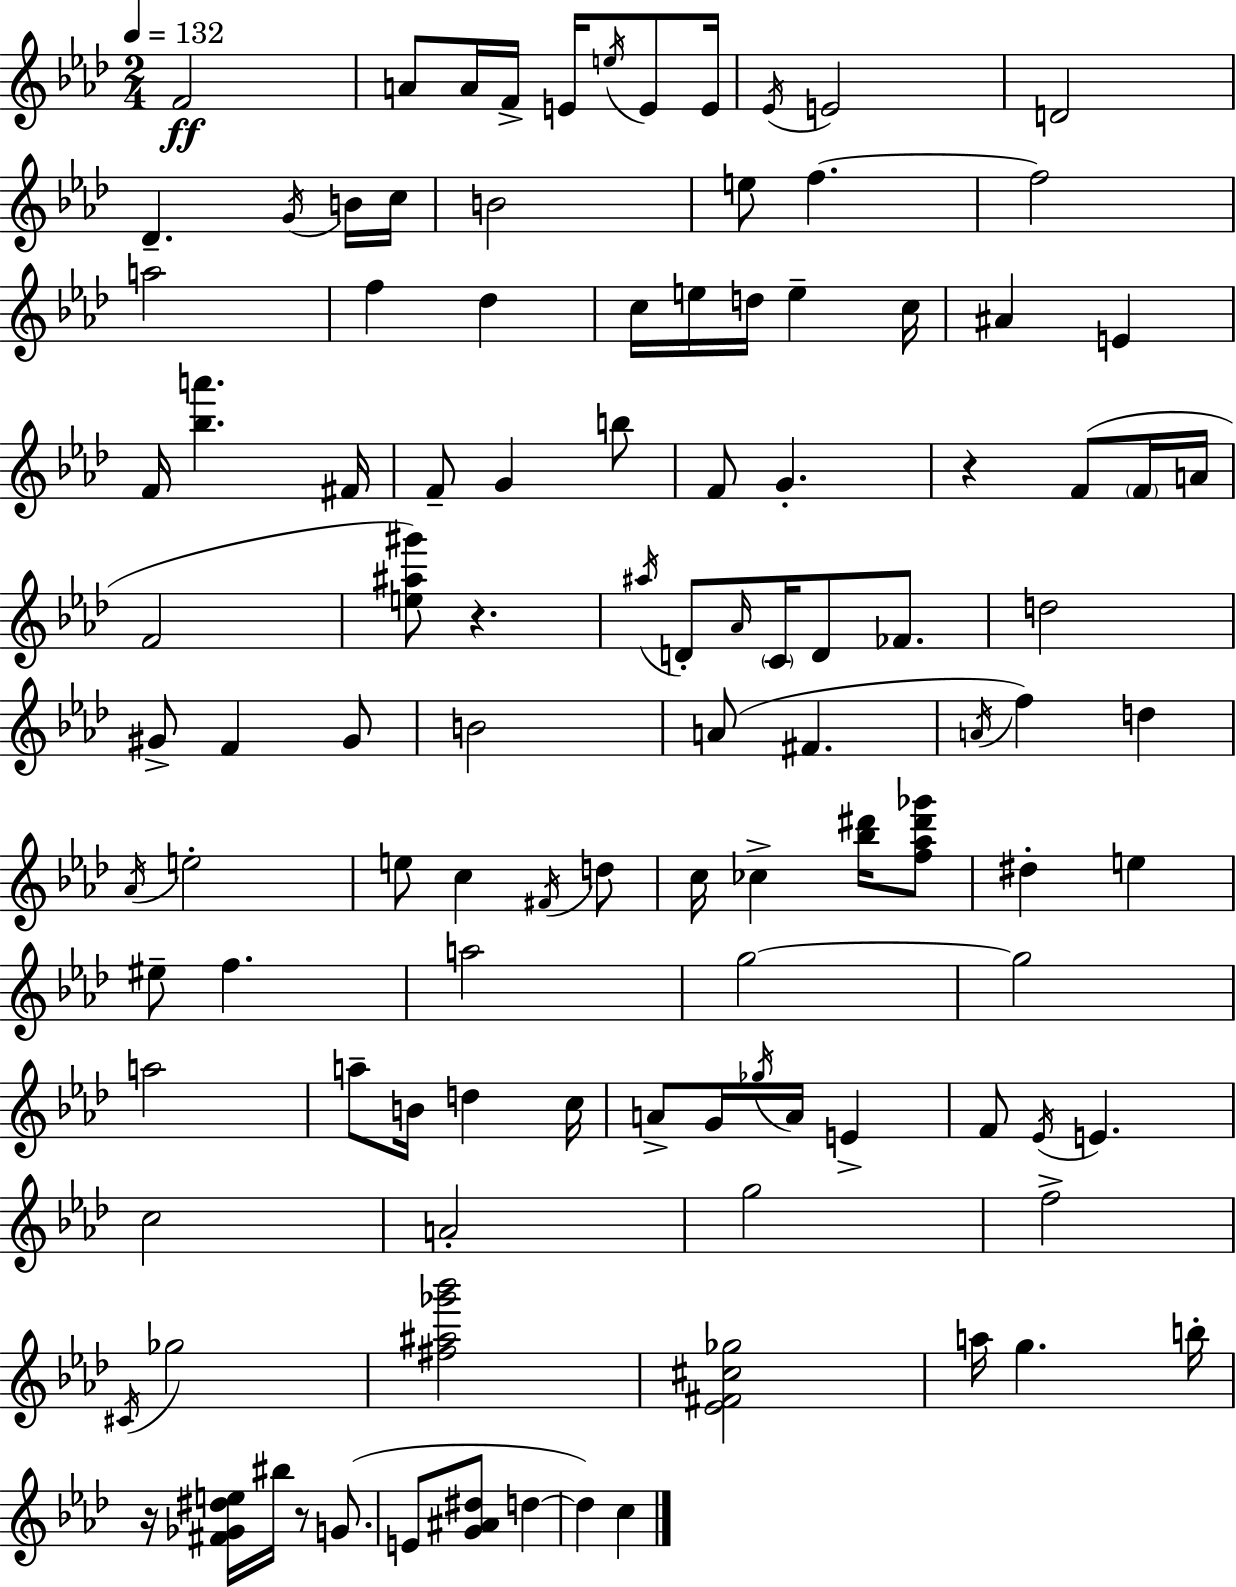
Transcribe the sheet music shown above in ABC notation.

X:1
T:
M:2/4
L:1/8
Q:1/4=132
K:Ab
!ff!F4 | =A =A/2 !accent!F/2 =E/2 {/=e/2} =E =E/2 | {/E/2} =E4 | =D4 |
!tenuto!D3 {/G/2} =B/2 c/2 | =B4 | =e f3- | f4 |
=a4 | f2 d2 | c/2 =e/2 =d/2 !tenuto!=e2 c/2 | ^A2 =E2 |
F/2 [b=a']3 ^F/2 | !tenuto!F G2 =b | F .G3 | z2 (F F/2 =A/2 |
F4 | [=e^a^g']) z3 | {/^a/2} .=D {_A/2} C/2 =D _F3/2 | =d4 |
!accent!^G F2 ^G | =B4 | (=A ^F3 | {/=A/2} f2) =d2 |
{/A/2} .=e4 | =e c2 {/^F/2} =d | c/2 !accent!_c2 [b^d']/2 [fa^d'_g'] | .^d2 =e2 |
!tenuto!^e f3 | =a4 | g4- | g4 |
=a4 | !tenuto!=a =B/2 =d2 c/2 | !accent!=A G/2 {/_g/2} =A/2 !accent!=E2 | F {/E/2} =E3 |
c4 | .=A4 | g4 | !accent!f4 |
{/^C/2} _g4 | [^f^a_g'b']4 | [E^F^c_g]4 | =a/2 g3 .=b/2 |
z/2 [^F_G^d=e]/2 ^b/2 z (=G3/2 | =E [G^A^d] =d2- | =d2) c2 |]